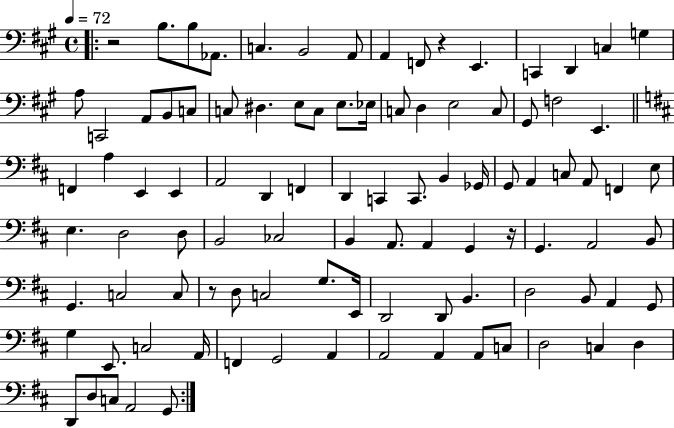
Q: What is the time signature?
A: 4/4